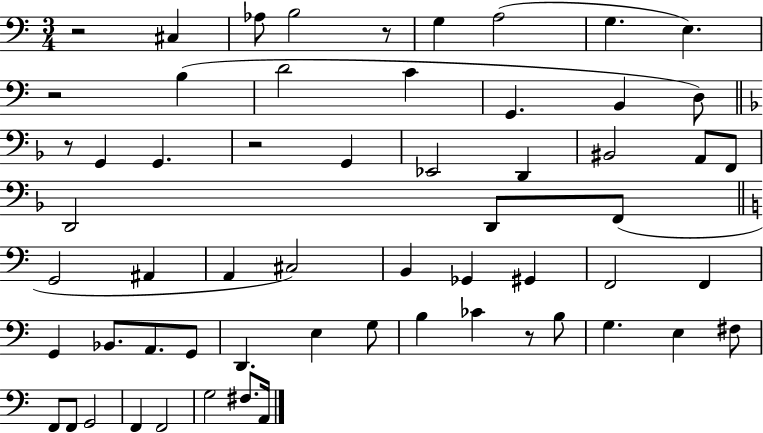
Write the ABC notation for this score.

X:1
T:
M:3/4
L:1/8
K:C clef=bass
z4 ^C,2 | _A, B,4 z | G,2 (A,4 | G,3 E,3) |
z4 (B,2 | D4 C2 | G,,3 B,,2 D,) ||
K:Dm clef=bass
z G,,2 G,,3 | z4 G,,2 | _E,,4 D,,2 | ^B,,4 A,, F,, |
D,,4 D,, (F,, ||
K:Am clef=bass
G,,4 ^A,,2 | A,,2 ^C,4) | B,,2 _G,,2 ^G,,2 | F,,4 F,,2 |
G,,2 _B,,3/2 A,,3/2 G,, | D,,3 E,2 G, | B,2 _C2 z B, | G,3 E,2 ^F, |
F,, F,, G,,4 | F,,2 F,,4 | G,4 ^F,3/2 A,,/2 |]